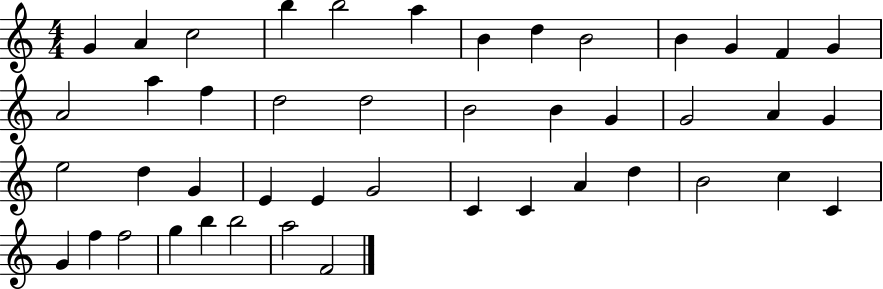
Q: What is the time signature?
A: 4/4